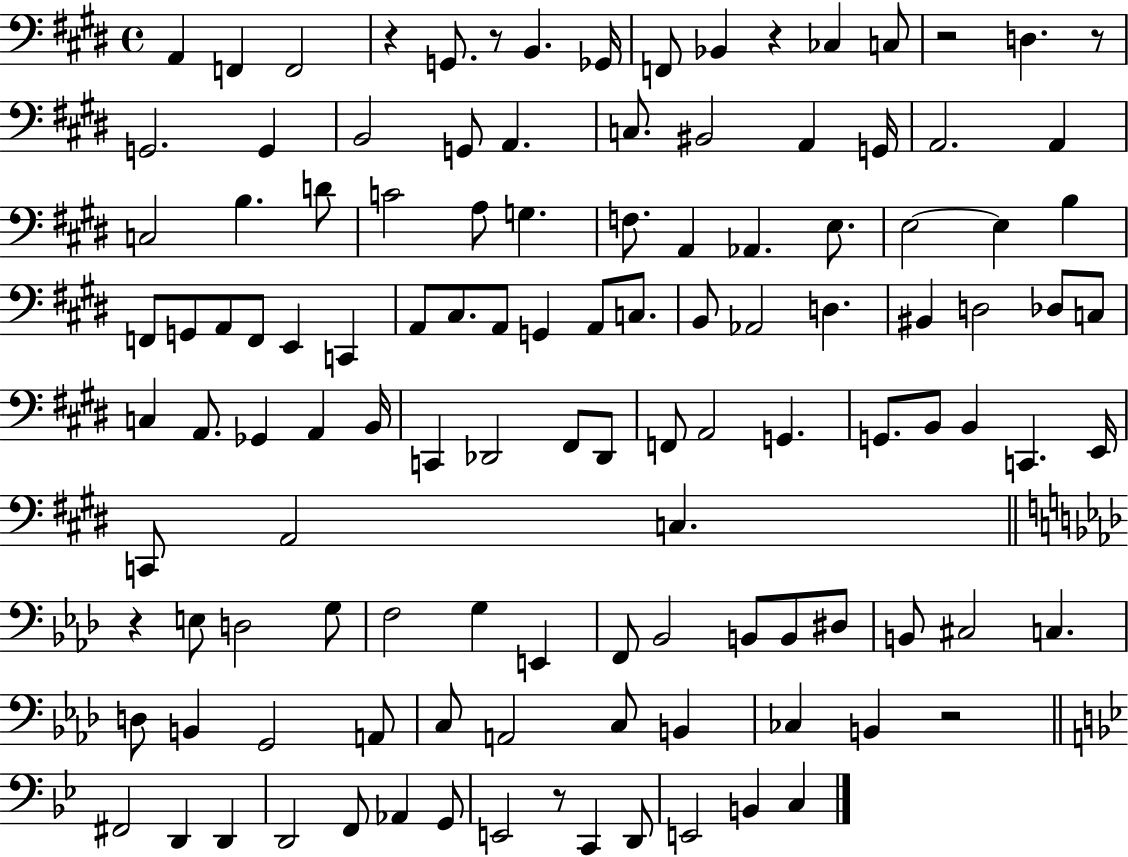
{
  \clef bass
  \time 4/4
  \defaultTimeSignature
  \key e \major
  a,4 f,4 f,2 | r4 g,8. r8 b,4. ges,16 | f,8 bes,4 r4 ces4 c8 | r2 d4. r8 | \break g,2. g,4 | b,2 g,8 a,4. | c8. bis,2 a,4 g,16 | a,2. a,4 | \break c2 b4. d'8 | c'2 a8 g4. | f8. a,4 aes,4. e8. | e2~ e4 b4 | \break f,8 g,8 a,8 f,8 e,4 c,4 | a,8 cis8. a,8 g,4 a,8 c8. | b,8 aes,2 d4. | bis,4 d2 des8 c8 | \break c4 a,8. ges,4 a,4 b,16 | c,4 des,2 fis,8 des,8 | f,8 a,2 g,4. | g,8. b,8 b,4 c,4. e,16 | \break c,8 a,2 c4. | \bar "||" \break \key f \minor r4 e8 d2 g8 | f2 g4 e,4 | f,8 bes,2 b,8 b,8 dis8 | b,8 cis2 c4. | \break d8 b,4 g,2 a,8 | c8 a,2 c8 b,4 | ces4 b,4 r2 | \bar "||" \break \key bes \major fis,2 d,4 d,4 | d,2 f,8 aes,4 g,8 | e,2 r8 c,4 d,8 | e,2 b,4 c4 | \break \bar "|."
}